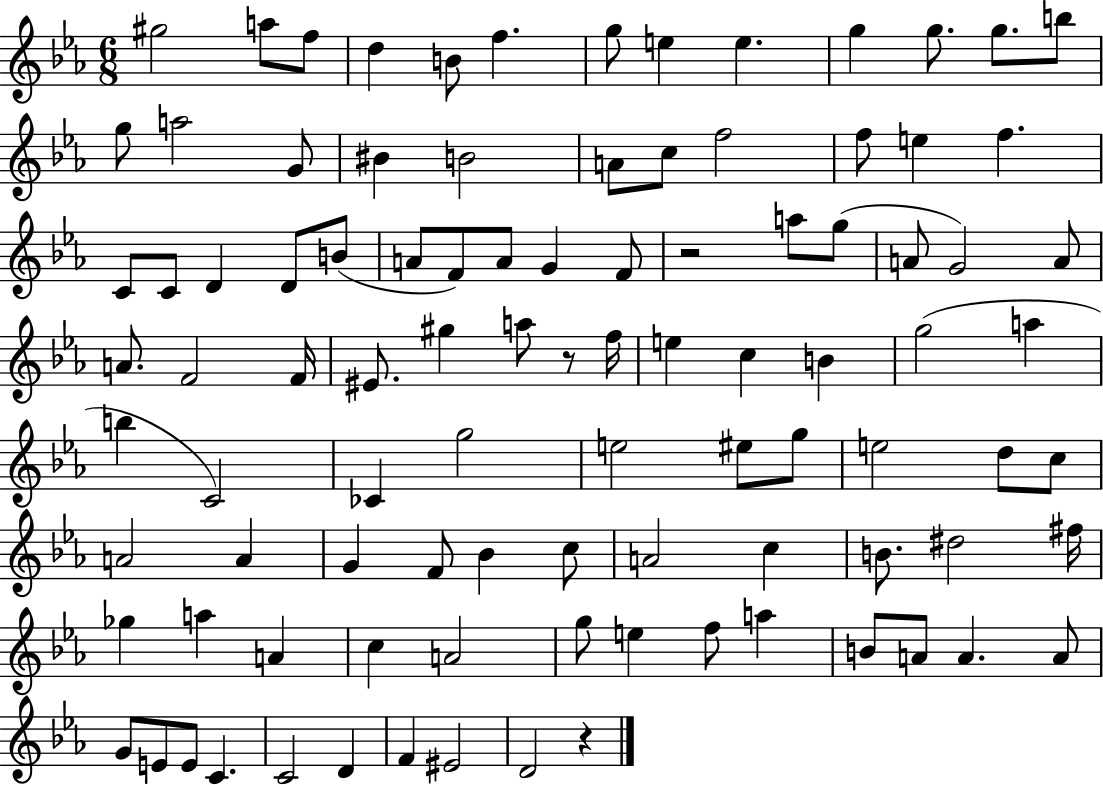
{
  \clef treble
  \numericTimeSignature
  \time 6/8
  \key ees \major
  gis''2 a''8 f''8 | d''4 b'8 f''4. | g''8 e''4 e''4. | g''4 g''8. g''8. b''8 | \break g''8 a''2 g'8 | bis'4 b'2 | a'8 c''8 f''2 | f''8 e''4 f''4. | \break c'8 c'8 d'4 d'8 b'8( | a'8 f'8) a'8 g'4 f'8 | r2 a''8 g''8( | a'8 g'2) a'8 | \break a'8. f'2 f'16 | eis'8. gis''4 a''8 r8 f''16 | e''4 c''4 b'4 | g''2( a''4 | \break b''4 c'2) | ces'4 g''2 | e''2 eis''8 g''8 | e''2 d''8 c''8 | \break a'2 a'4 | g'4 f'8 bes'4 c''8 | a'2 c''4 | b'8. dis''2 fis''16 | \break ges''4 a''4 a'4 | c''4 a'2 | g''8 e''4 f''8 a''4 | b'8 a'8 a'4. a'8 | \break g'8 e'8 e'8 c'4. | c'2 d'4 | f'4 eis'2 | d'2 r4 | \break \bar "|."
}